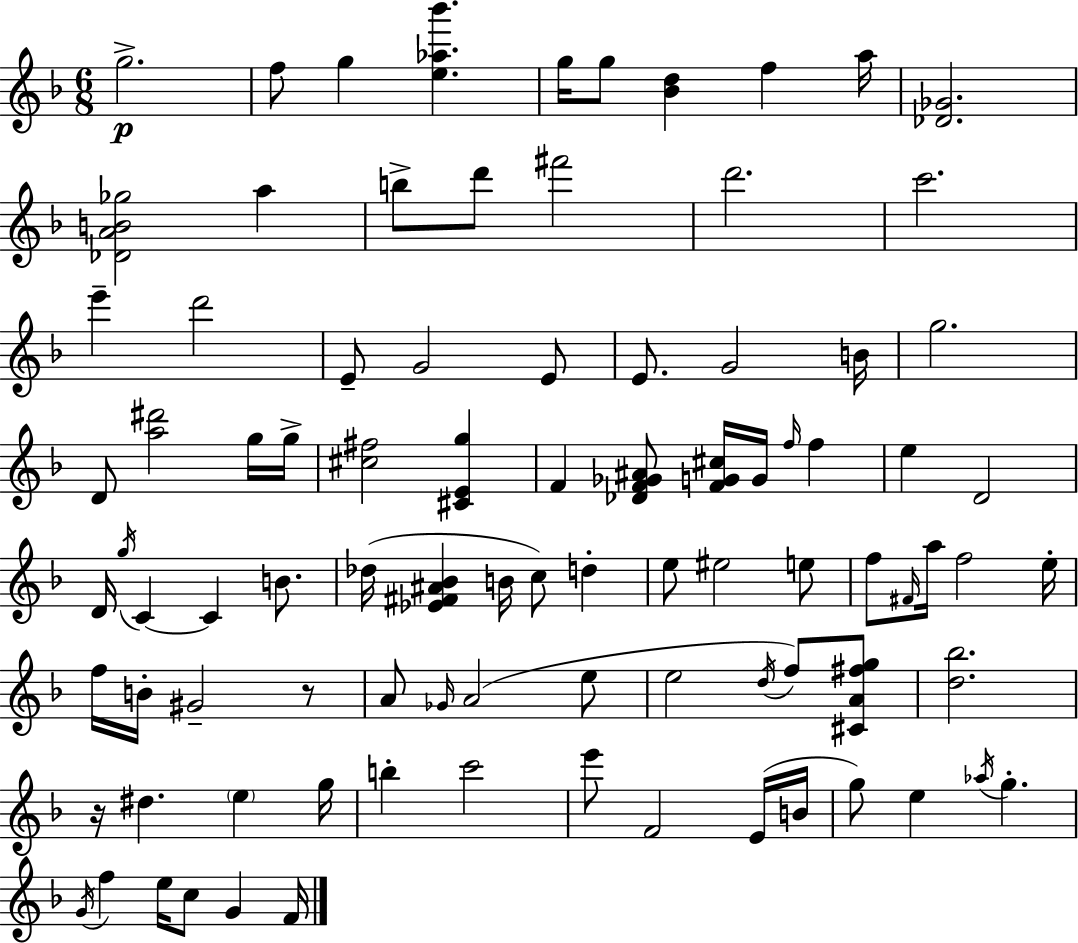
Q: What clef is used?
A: treble